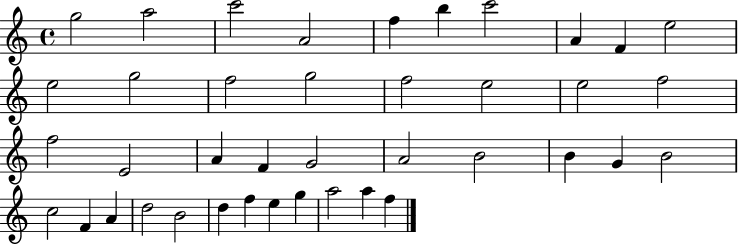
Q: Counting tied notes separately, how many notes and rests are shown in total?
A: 40